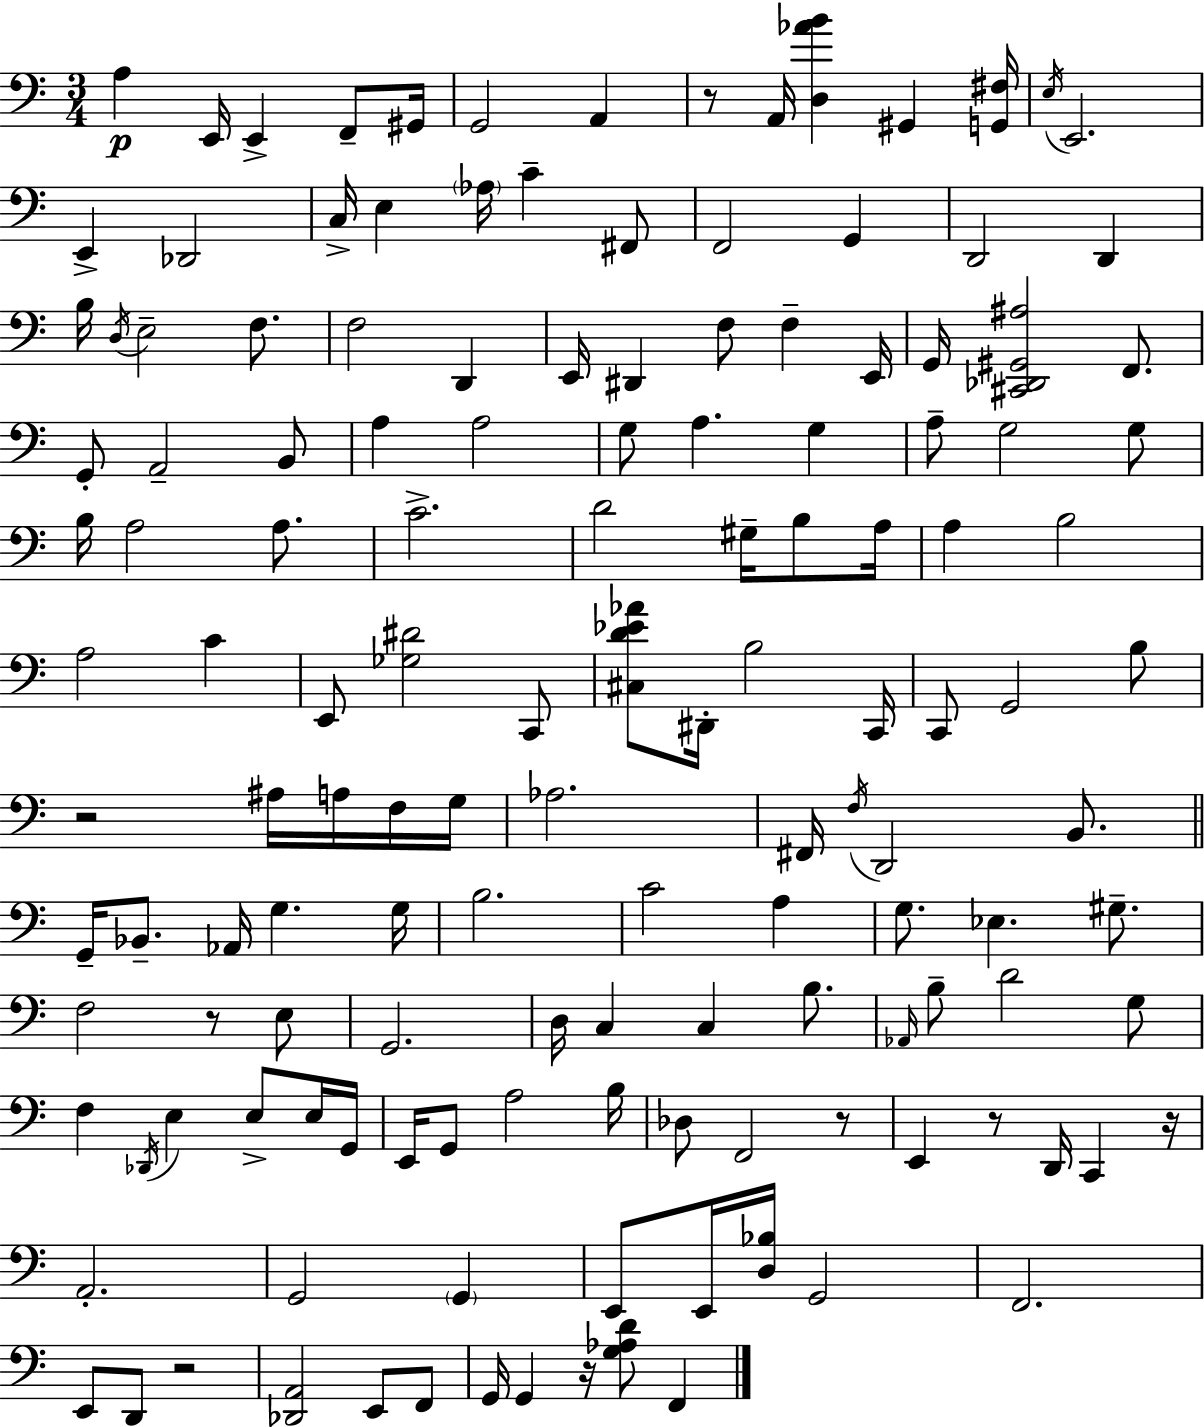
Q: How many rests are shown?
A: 8